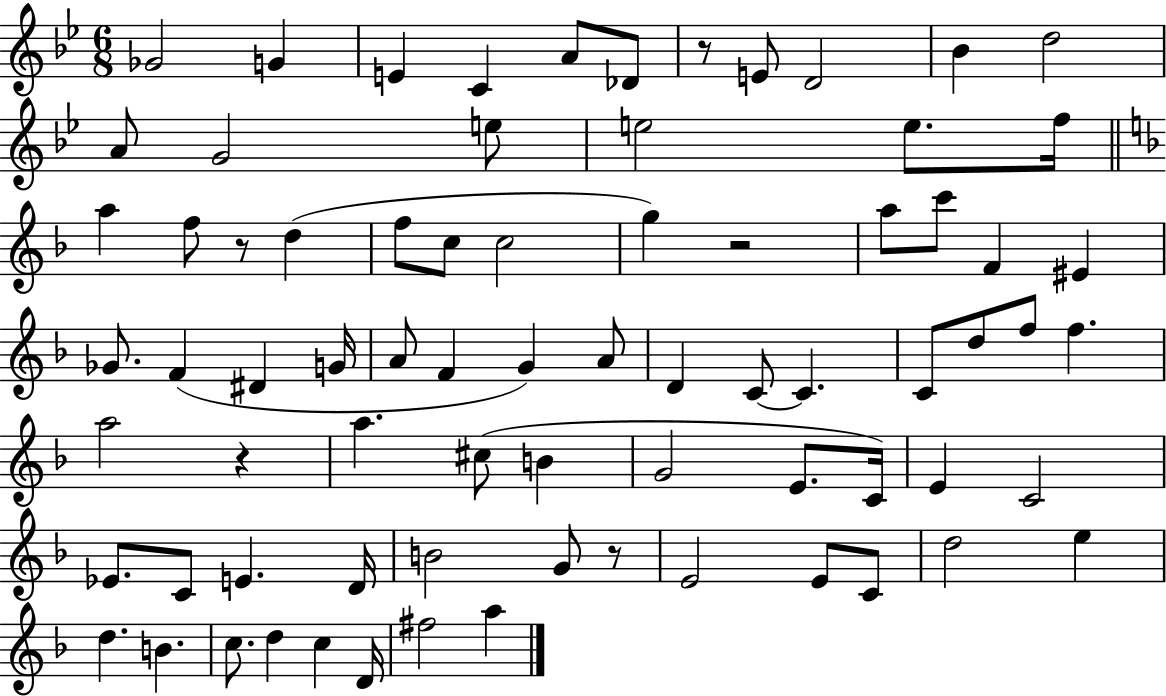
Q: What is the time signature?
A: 6/8